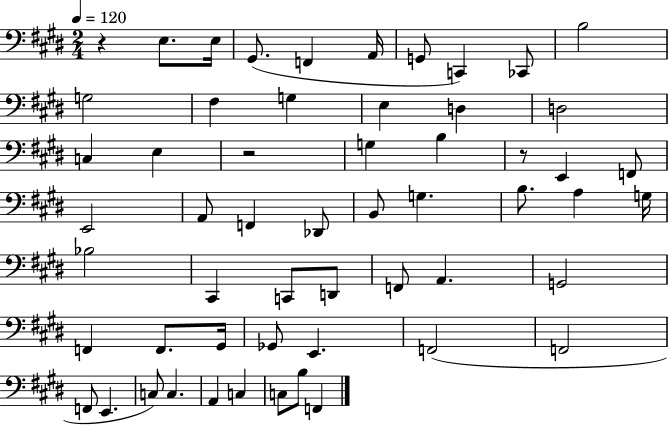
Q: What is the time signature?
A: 2/4